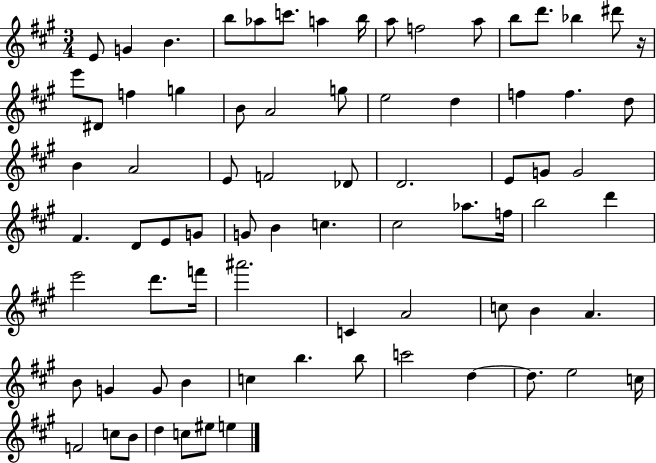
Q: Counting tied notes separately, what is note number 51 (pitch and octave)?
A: F6